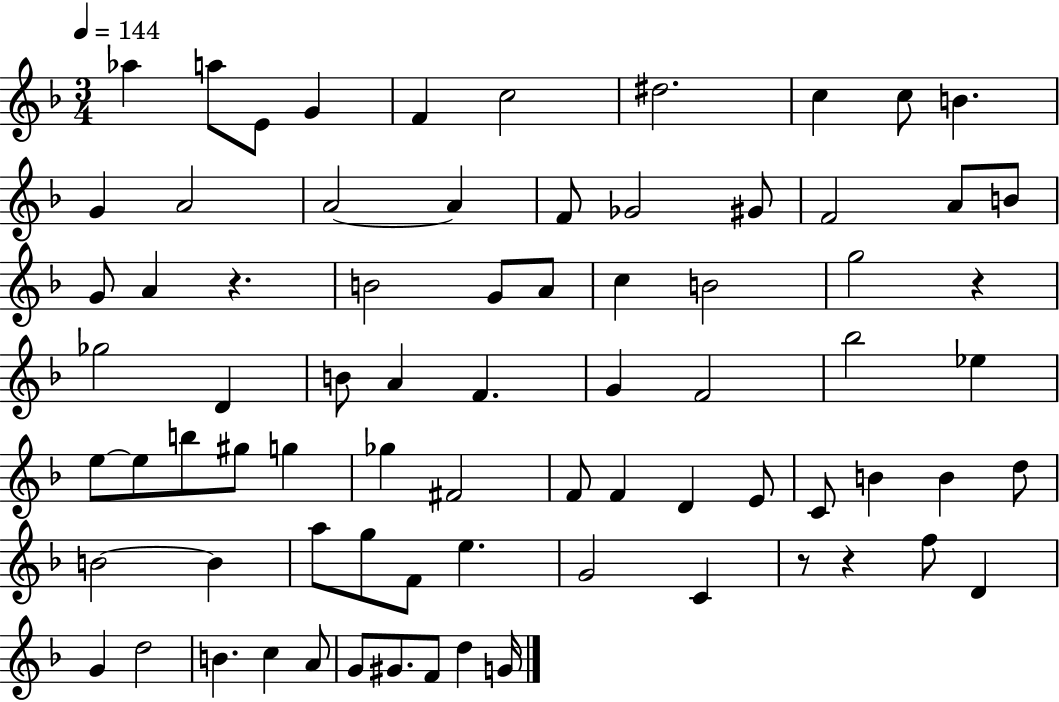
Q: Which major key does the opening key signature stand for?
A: F major